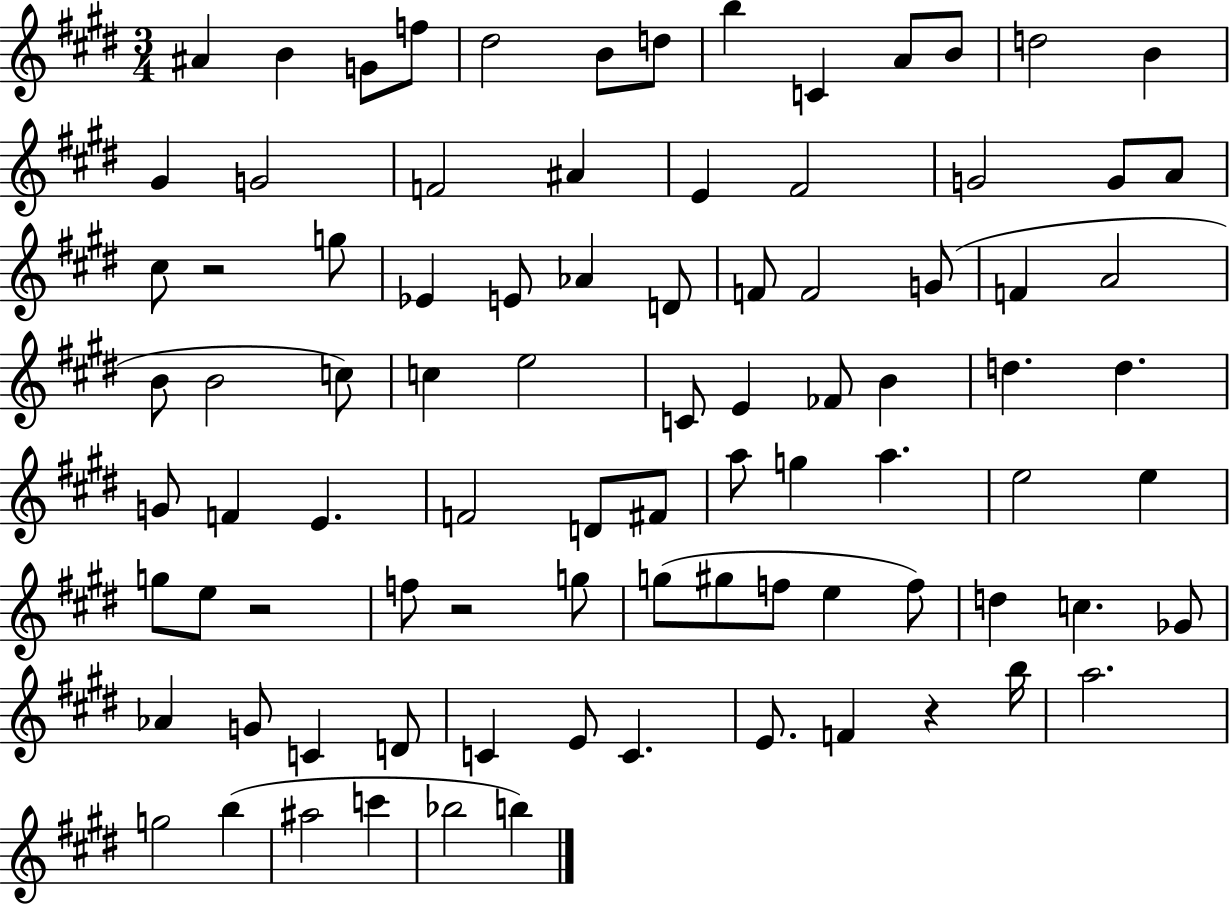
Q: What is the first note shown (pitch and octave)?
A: A#4